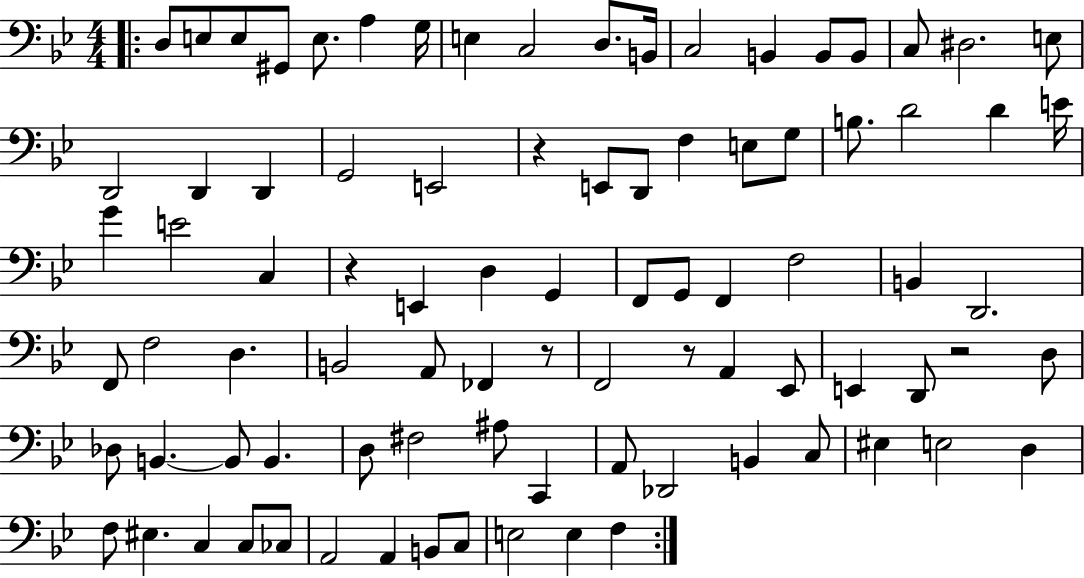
{
  \clef bass
  \numericTimeSignature
  \time 4/4
  \key bes \major
  \repeat volta 2 { \bar ".|:" d8 e8 e8 gis,8 e8. a4 g16 | e4 c2 d8. b,16 | c2 b,4 b,8 b,8 | c8 dis2. e8 | \break d,2 d,4 d,4 | g,2 e,2 | r4 e,8 d,8 f4 e8 g8 | b8. d'2 d'4 e'16 | \break g'4 e'2 c4 | r4 e,4 d4 g,4 | f,8 g,8 f,4 f2 | b,4 d,2. | \break f,8 f2 d4. | b,2 a,8 fes,4 r8 | f,2 r8 a,4 ees,8 | e,4 d,8 r2 d8 | \break des8 b,4.~ b,8 b,4. | d8 fis2 ais8 c,4 | a,8 des,2 b,4 c8 | eis4 e2 d4 | \break f8 eis4. c4 c8 ces8 | a,2 a,4 b,8 c8 | e2 e4 f4 | }
}